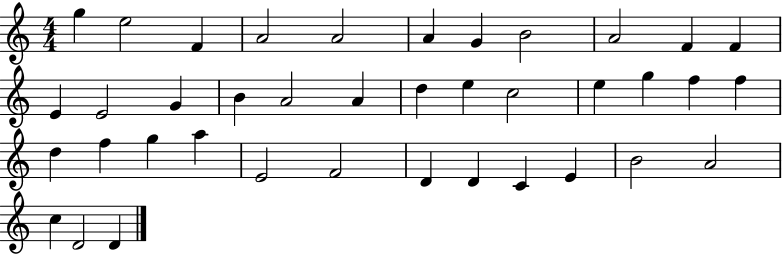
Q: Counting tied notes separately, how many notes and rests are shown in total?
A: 39